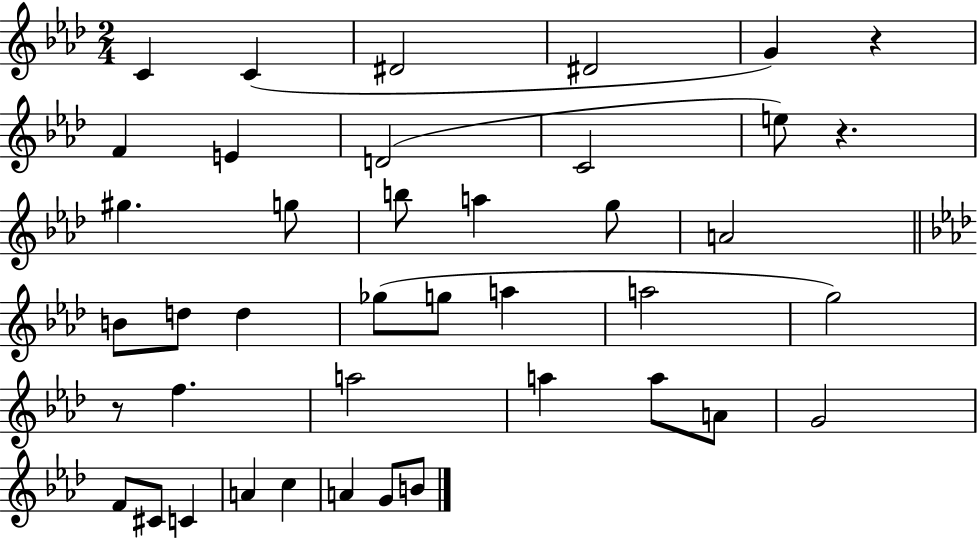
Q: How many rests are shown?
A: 3